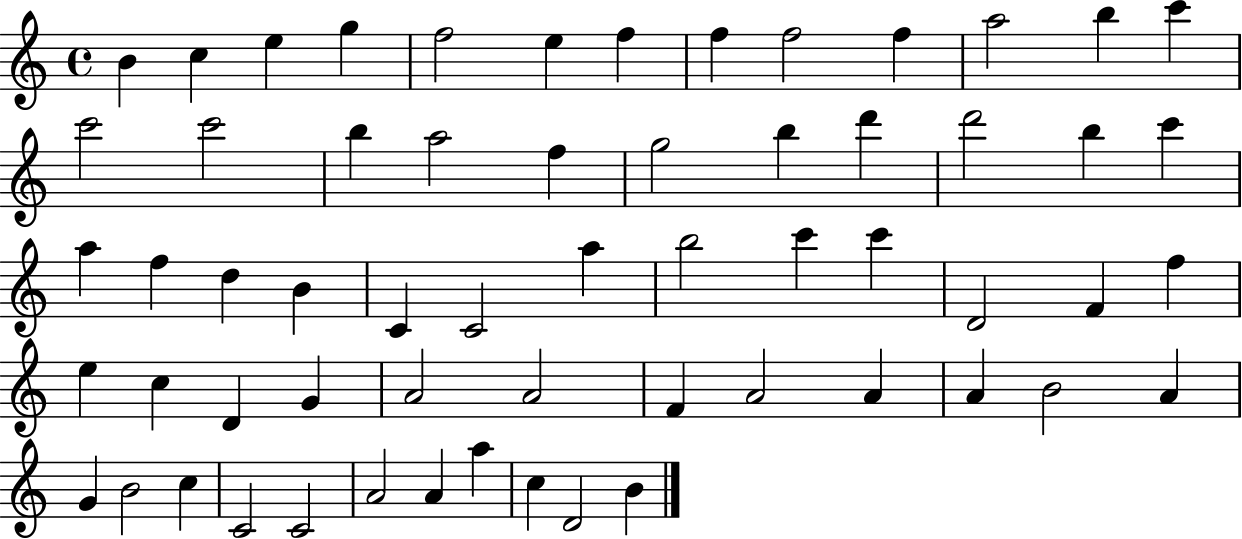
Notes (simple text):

B4/q C5/q E5/q G5/q F5/h E5/q F5/q F5/q F5/h F5/q A5/h B5/q C6/q C6/h C6/h B5/q A5/h F5/q G5/h B5/q D6/q D6/h B5/q C6/q A5/q F5/q D5/q B4/q C4/q C4/h A5/q B5/h C6/q C6/q D4/h F4/q F5/q E5/q C5/q D4/q G4/q A4/h A4/h F4/q A4/h A4/q A4/q B4/h A4/q G4/q B4/h C5/q C4/h C4/h A4/h A4/q A5/q C5/q D4/h B4/q